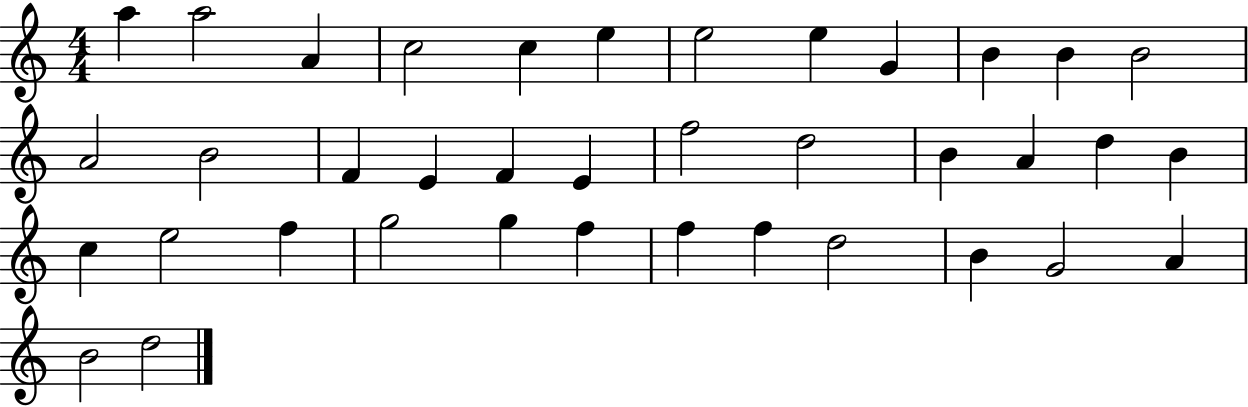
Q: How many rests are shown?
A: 0